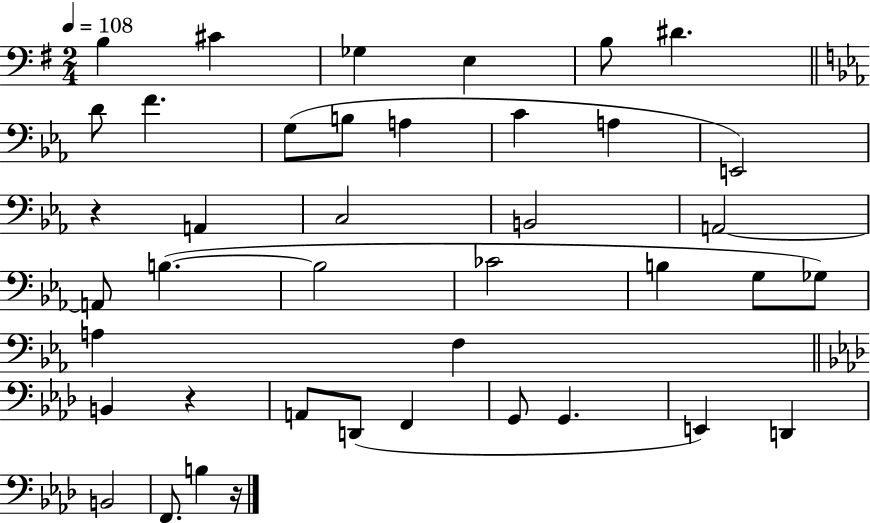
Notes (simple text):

B3/q C#4/q Gb3/q E3/q B3/e D#4/q. D4/e F4/q. G3/e B3/e A3/q C4/q A3/q E2/h R/q A2/q C3/h B2/h A2/h A2/e B3/q. B3/h Cb4/h B3/q G3/e Gb3/e A3/q F3/q B2/q R/q A2/e D2/e F2/q G2/e G2/q. E2/q D2/q B2/h F2/e. B3/q R/s